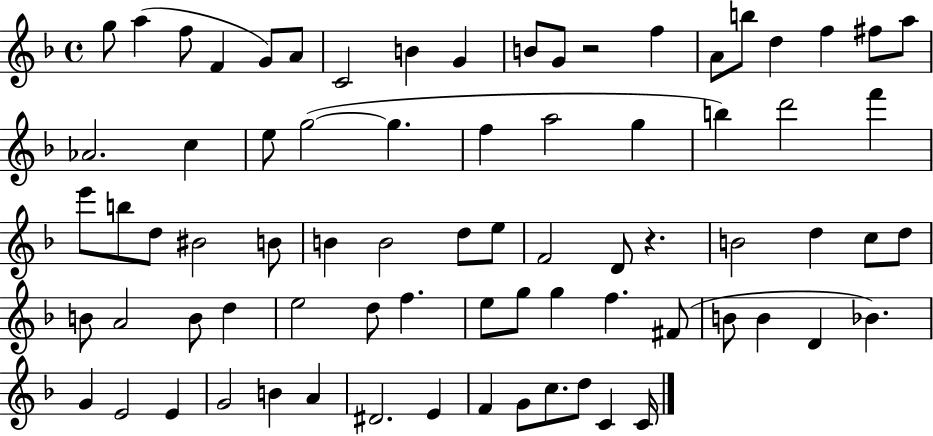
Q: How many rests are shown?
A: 2